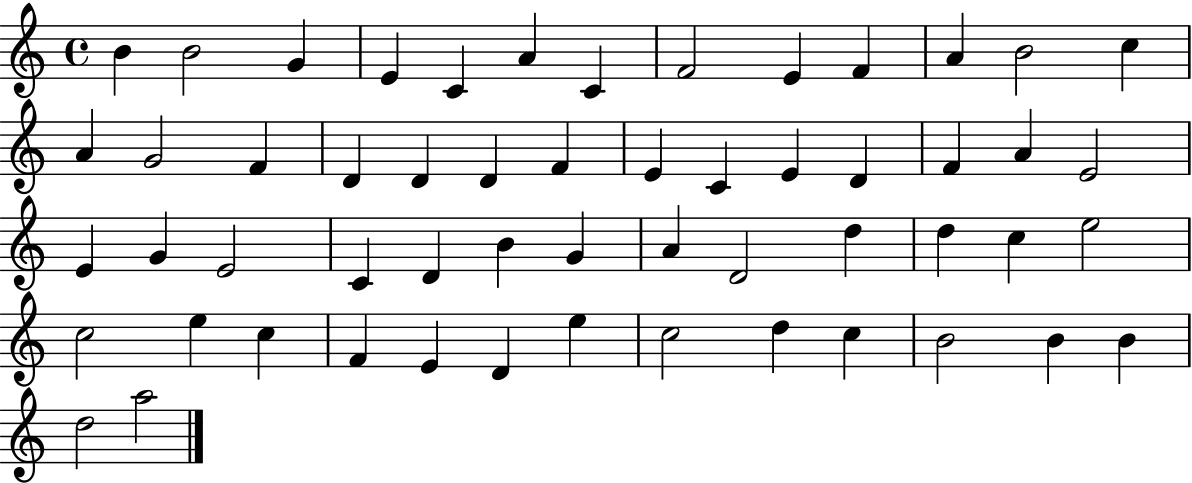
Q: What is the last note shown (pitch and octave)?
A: A5